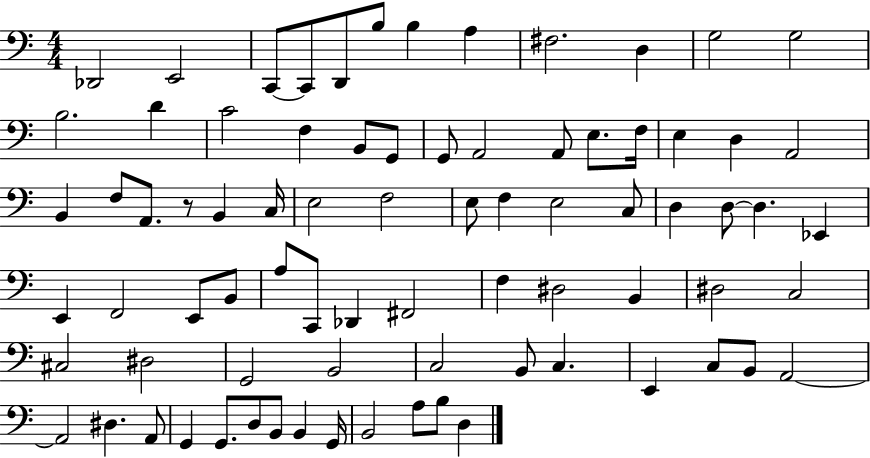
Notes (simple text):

Db2/h E2/h C2/e C2/e D2/e B3/e B3/q A3/q F#3/h. D3/q G3/h G3/h B3/h. D4/q C4/h F3/q B2/e G2/e G2/e A2/h A2/e E3/e. F3/s E3/q D3/q A2/h B2/q F3/e A2/e. R/e B2/q C3/s E3/h F3/h E3/e F3/q E3/h C3/e D3/q D3/e D3/q. Eb2/q E2/q F2/h E2/e B2/e A3/e C2/e Db2/q F#2/h F3/q D#3/h B2/q D#3/h C3/h C#3/h D#3/h G2/h B2/h C3/h B2/e C3/q. E2/q C3/e B2/e A2/h A2/h D#3/q. A2/e G2/q G2/e. D3/e B2/e B2/q G2/s B2/h A3/e B3/e D3/q